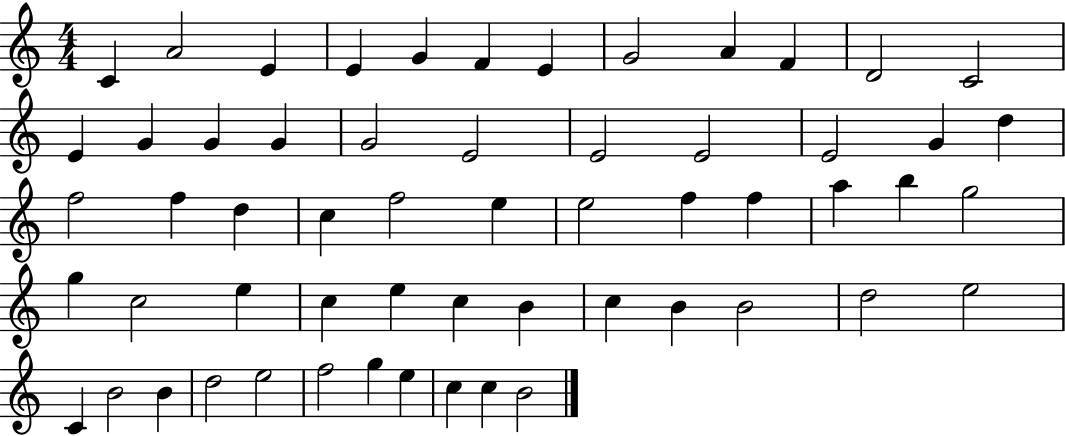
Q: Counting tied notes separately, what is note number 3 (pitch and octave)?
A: E4